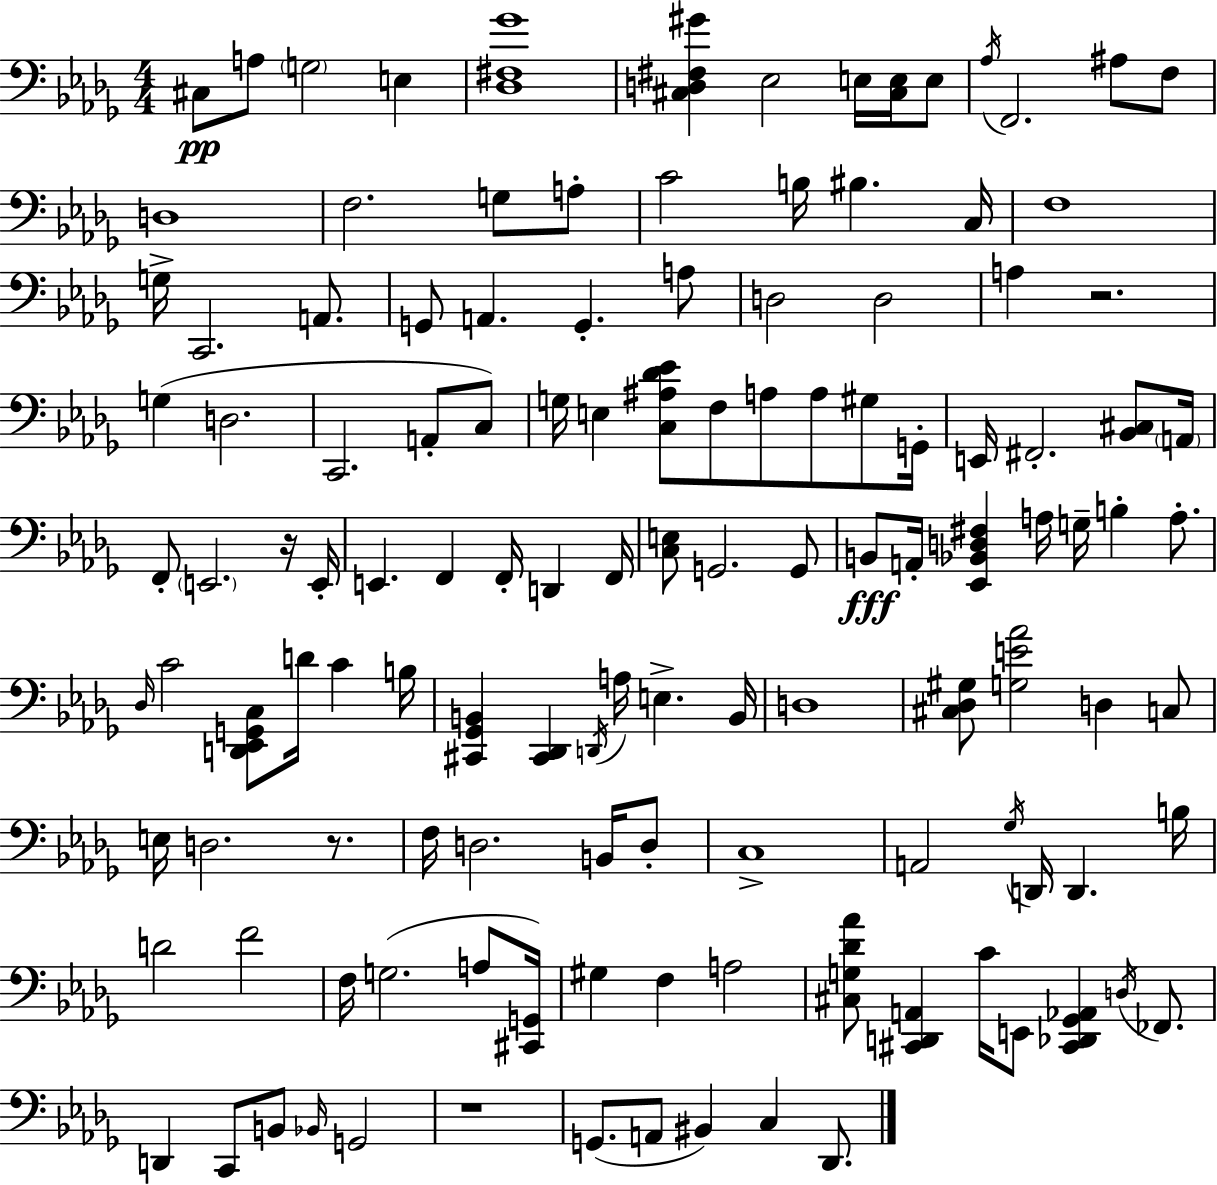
X:1
T:
M:4/4
L:1/8
K:Bbm clef=bass
!pp!^C, =A, =G,4 =E,2 | [D,^F,G]8 | [^C,=D,^F,^G]2 E,4 =E,/2 [^C,=E,]/2 =E, | {/A,/2} F,,6 ^A, F, |
=D,8 | F,6 =G, .=A, | C4 =B,/2 ^B,3 C,/2 | F,8 |
!accent!=G,/2 C,,6 =A,,3/2 | =G,, =A,,3 .=G,,3 =A, | =D,4 =D,4 | =A,2 z6 |
(=G,2 =D,6 | C,,6 .=A,, C,) | =G,/2 =E,2 [C,^A,D_E] F, =A, =A, ^G, .=G,,/2 | =E,,/2 .^F,,6 [B,,^C,] =A,,/2 |
.F,, =E,,6 z/2 .=E,,/2 | =E,,3 F,,2 .F,,/2 =D,,2 F,,/2 | [C,=E,] =G,,6 =G,, | !fff!=B,, .=A,,/2 [E,,_B,,=D,^F,]2 =A,/2 !tenuto!=G,/2 .=B,2 .=A,3/2 |
{D,/2} C4 [=D,,E,,=G,,C,] =D/2 C2 =B,/2 | [^C,,G,,=B,,]2 [^C,,D,,]2 {/=D,,/2} =A,/2 !accent!=E,3 =B,,/2 | =D,8 | [^C,D,^G,] [=G,=EA]4 =D,2 =C, |
=E,/2 =D,6 z3/2 | F,/2 =D,6 =B,,/2 .=D, | !accent!C,8 | =A,,4 {/G,/2} =D,,/2 =D,,3 =B,/2 |
=D4 F4 | F,/2 (=G,6 =A, [^C,,=G,,]/2) | ^G,2 F,2 =A,4 | [^C,=G,DA] [^C,,=D,,=A,,]2 =C/2 =E,, [^C,,_D,,_G,,_A,,]2 {/=D,/2} _F,,3/2 |
=D,,2 C,, =B,, {_B,,/2} =G,,4 | z8 | (=G,,3/2 =A,, ^B,,2) C,2 D,,3/2 |]